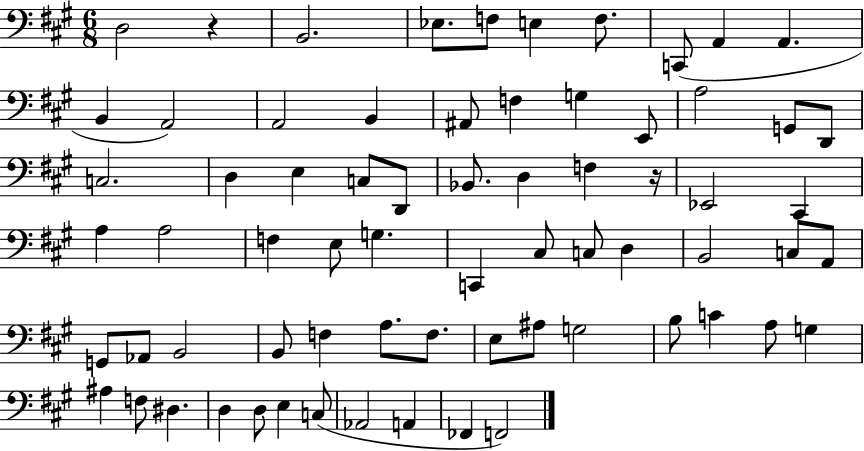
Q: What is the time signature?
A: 6/8